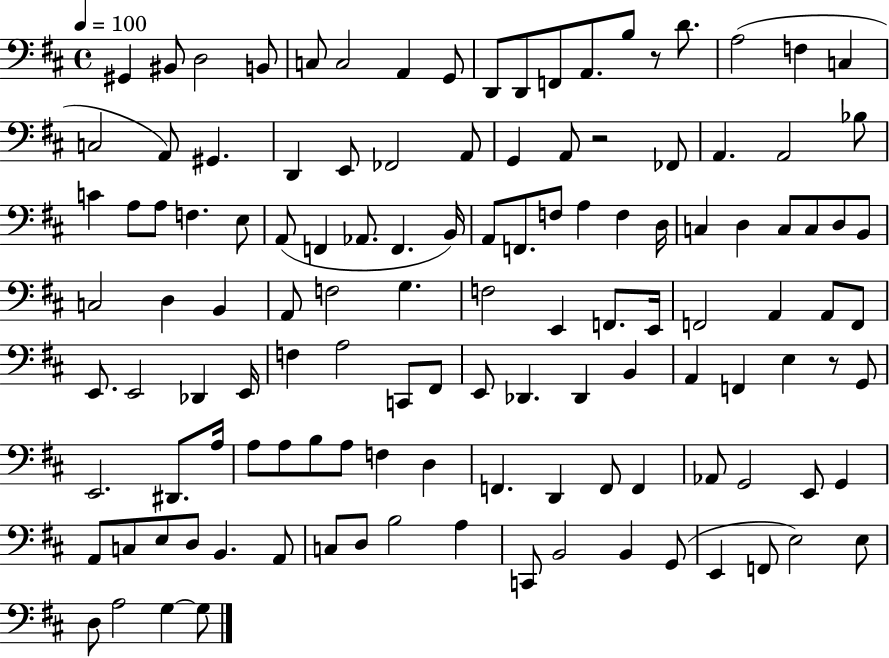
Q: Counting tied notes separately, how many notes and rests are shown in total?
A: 124